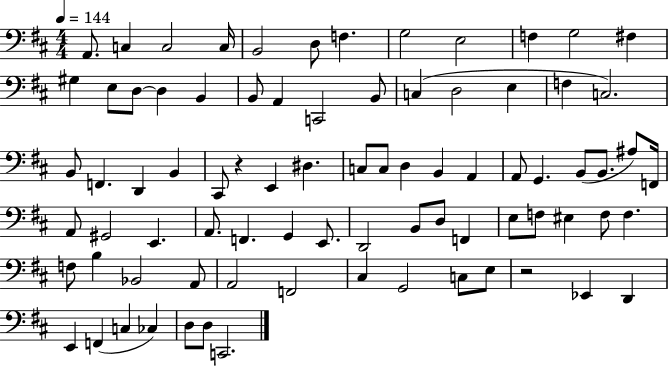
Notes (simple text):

A2/e. C3/q C3/h C3/s B2/h D3/e F3/q. G3/h E3/h F3/q G3/h F#3/q G#3/q E3/e D3/e D3/q B2/q B2/e A2/q C2/h B2/e C3/q D3/h E3/q F3/q C3/h. B2/e F2/q. D2/q B2/q C#2/e R/q E2/q D#3/q. C3/e C3/e D3/q B2/q A2/q A2/e G2/q. B2/e B2/e. A#3/e F2/s A2/e G#2/h E2/q. A2/e. F2/q. G2/q E2/e. D2/h B2/e D3/e F2/q E3/e F3/e E#3/q F3/e F3/q. F3/e B3/q Bb2/h A2/e A2/h F2/h C#3/q G2/h C3/e E3/e R/h Eb2/q D2/q E2/q F2/q C3/q Cb3/q D3/e D3/e C2/h.